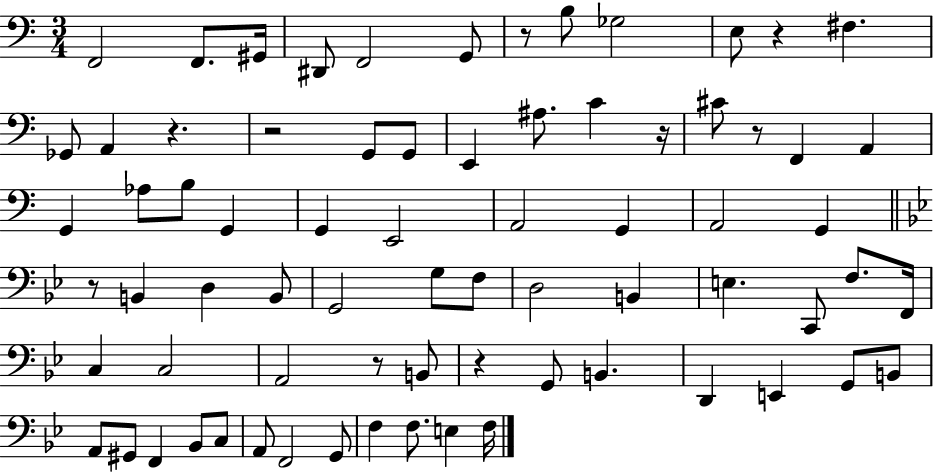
{
  \clef bass
  \numericTimeSignature
  \time 3/4
  \key c \major
  f,2 f,8. gis,16 | dis,8 f,2 g,8 | r8 b8 ges2 | e8 r4 fis4. | \break ges,8 a,4 r4. | r2 g,8 g,8 | e,4 ais8. c'4 r16 | cis'8 r8 f,4 a,4 | \break g,4 aes8 b8 g,4 | g,4 e,2 | a,2 g,4 | a,2 g,4 | \break \bar "||" \break \key bes \major r8 b,4 d4 b,8 | g,2 g8 f8 | d2 b,4 | e4. c,8 f8. f,16 | \break c4 c2 | a,2 r8 b,8 | r4 g,8 b,4. | d,4 e,4 g,8 b,8 | \break a,8 gis,8 f,4 bes,8 c8 | a,8 f,2 g,8 | f4 f8. e4 f16 | \bar "|."
}